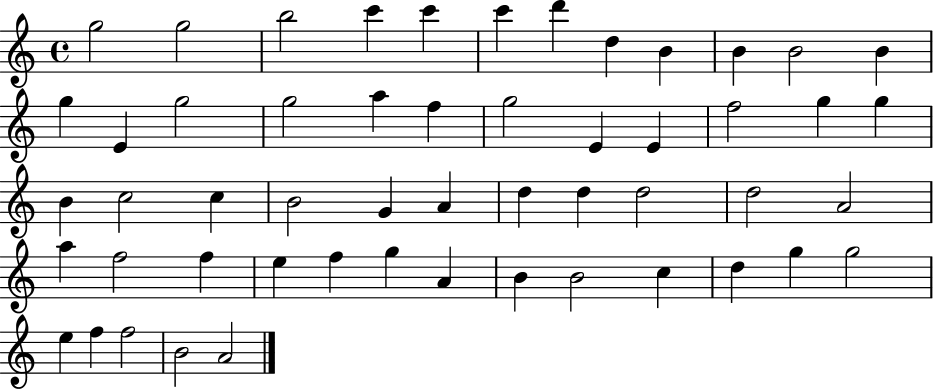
G5/h G5/h B5/h C6/q C6/q C6/q D6/q D5/q B4/q B4/q B4/h B4/q G5/q E4/q G5/h G5/h A5/q F5/q G5/h E4/q E4/q F5/h G5/q G5/q B4/q C5/h C5/q B4/h G4/q A4/q D5/q D5/q D5/h D5/h A4/h A5/q F5/h F5/q E5/q F5/q G5/q A4/q B4/q B4/h C5/q D5/q G5/q G5/h E5/q F5/q F5/h B4/h A4/h